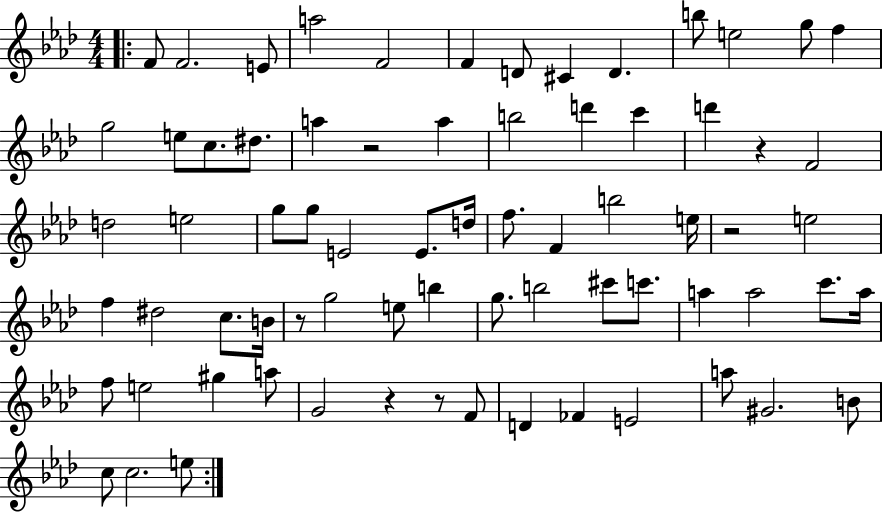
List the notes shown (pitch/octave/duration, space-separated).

F4/e F4/h. E4/e A5/h F4/h F4/q D4/e C#4/q D4/q. B5/e E5/h G5/e F5/q G5/h E5/e C5/e. D#5/e. A5/q R/h A5/q B5/h D6/q C6/q D6/q R/q F4/h D5/h E5/h G5/e G5/e E4/h E4/e. D5/s F5/e. F4/q B5/h E5/s R/h E5/h F5/q D#5/h C5/e. B4/s R/e G5/h E5/e B5/q G5/e. B5/h C#6/e C6/e. A5/q A5/h C6/e. A5/s F5/e E5/h G#5/q A5/e G4/h R/q R/e F4/e D4/q Fb4/q E4/h A5/e G#4/h. B4/e C5/e C5/h. E5/e